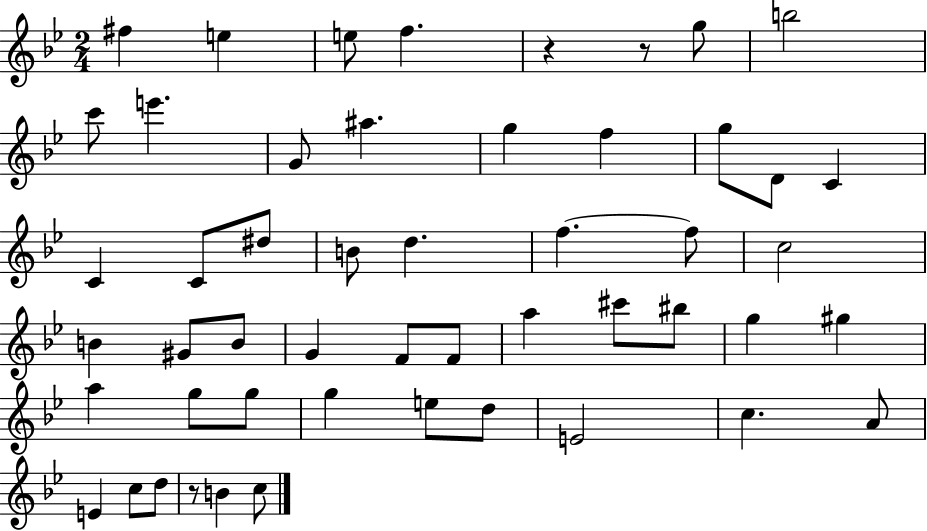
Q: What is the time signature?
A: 2/4